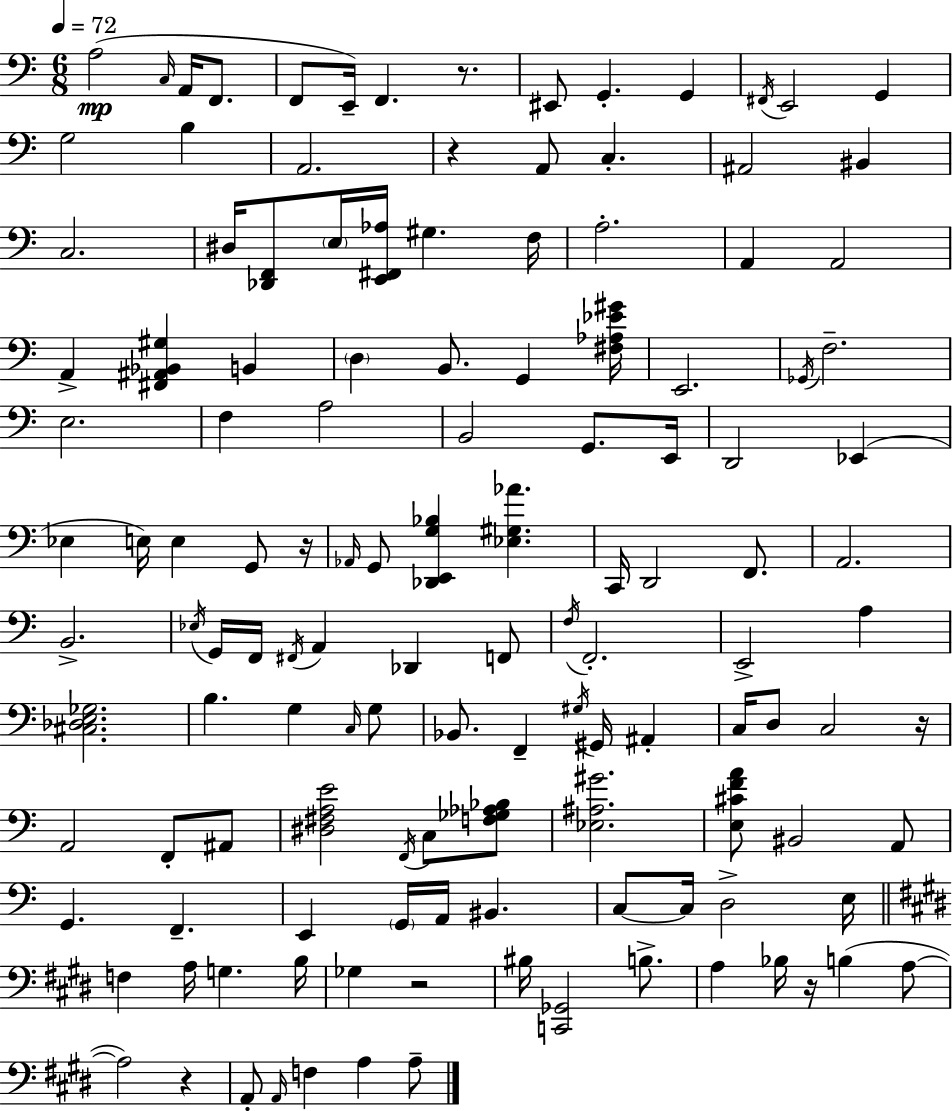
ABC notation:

X:1
T:
M:6/8
L:1/8
Q:1/4=72
K:Am clef=bass
(!mp!A,4 {C,/2} A,,/2 F,,3/2 | F,, !tenuto!E,,/2) F,,3 z3/2 | ^E,, .G,,3 G,,2 | {/^F,,/2} E,,4 G,,2 |
G,4 B,2 | A,,6 | z2 A,, .C,3 | ^A,,4 ^B,,2 |
C,6 | ^D,/2 [_D,,F,,] E,/2 [E,,^F,,_A,]/2 ^G,3 =F,/2 | .A,6 | A,,2 A,,4 |
!accent!A,,2 [^F,,^A,,_B,,^G,]2 =B,,2 | D,2 B,,3/2 G,,2 [^F,_A,_E^G]/2 | E,,6 | {/_G,,/2} !tenuto!F,6 |
E,6 | F,2 A,4 | B,,4 G,,3/2 E,,/2 | D,,4 (_E,,2 |
_E,2 =E,/2) =E,2 G,, z/2 | {_A,,/2} G,, [_D,,E,,G,_B,]2 [_E,^G,_A]3 | C,,/2 D,,4 F,,3/2 | A,,6 |
!accent!B,,6 | {/_E,/2} G,,/2 F,,/2 {/^F,,/2} A,,2 _D,,2 =F,, | {/F,/2} .F,,6 | !accent!E,,4 A,2 |
[^C,_D,E,_G,]6 | B,3 G,2 {C,/2} G, | _B,,3/2 !tenuto!F,,2 {/^G,/2} ^G,,/2 .^A,,2 | C,/2 D, C,4 z/2 |
A,,4 .F,, ^A,, | [^D,^F,A,E]4 {/=F,,/2} C, [=F,_G,_A,_B,] | [_E,^A,^G]6 | [E,^CFA] ^B,,4 A,, |
G,,3 !tenuto!F,,3 | E,,2 G,,/2 A,,/2 ^B,,3 | C,- C,/2 !accent!D,4 E,/2 ||
K:E clef=bass
=F,2 A,/2 =G,3 B,/2 | _G,2 z4 | ^B,/2 [=C,,_G,,]4 !accent!=B,3/2 | A,2 _B,/2 z/2 (=B,2 A,- |
A,4) z2 | .A,, {A,,/2} =F,2 A,2 !tenuto!A, |]